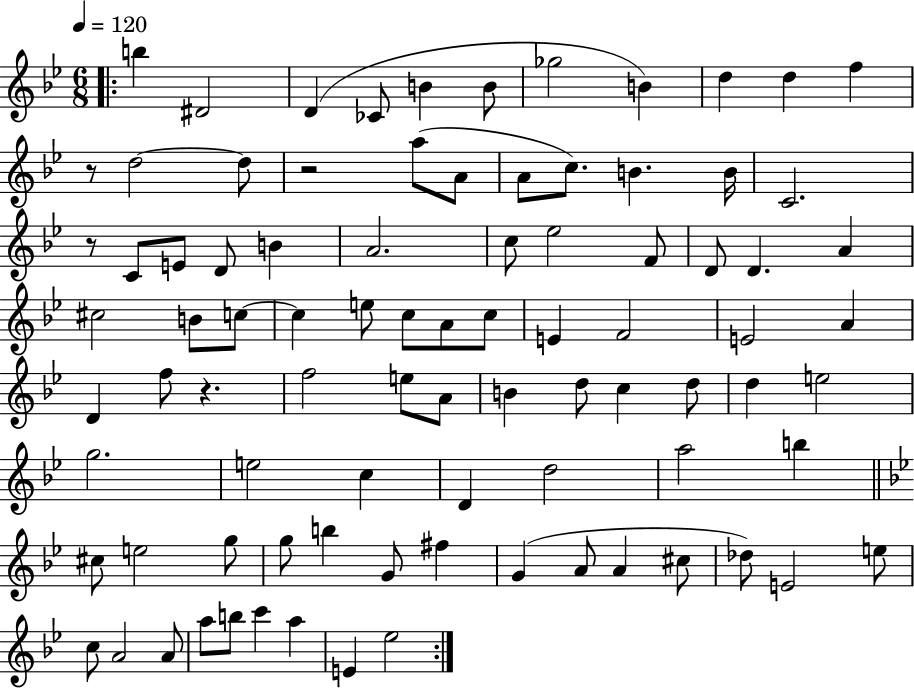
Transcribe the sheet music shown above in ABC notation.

X:1
T:
M:6/8
L:1/8
Q:1/4=120
K:Bb
|: =b2 ^D4 | (D2 _C =B2 =B | _g4 =B2) | d2 d2 f2 |
z d4- d | z4 (a A | A c3/2) =B3 =B/2 | C6 |
z C =E D =B2 | A6 | c e4 F | D D3 A2 |
^c4 =B =c- | c2 =e c A c | =E2 F4 | =E4 A2 |
D2 f z3 | f4 =e A | =B2 d c2 d | d2 =e4 |
g6 | =e4 c2 | D2 d4 | a4 =b2 ||
K:Bb
^c =e4 g | g =b2 G ^f2 | (G2 A A2 ^c | _d) =E4 =e |
c A4 A | a =b c'2 a2 | =E2 _e4 :|